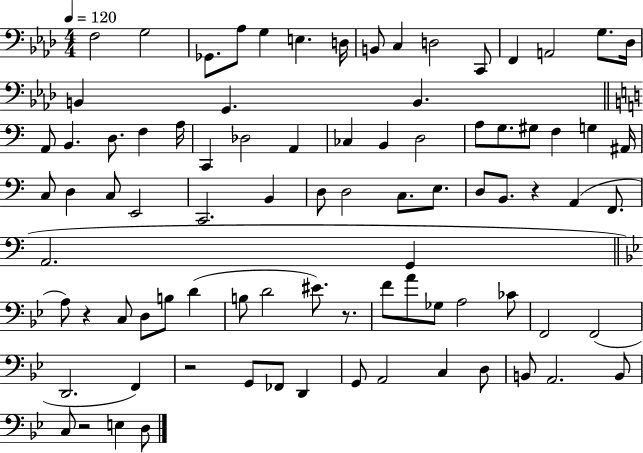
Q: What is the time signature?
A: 4/4